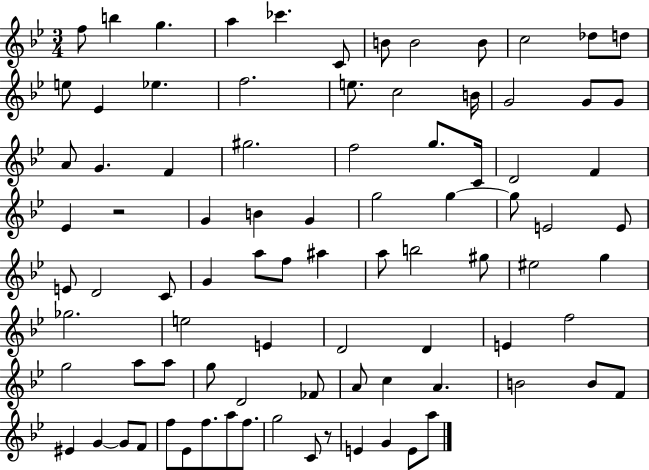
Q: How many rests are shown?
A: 2